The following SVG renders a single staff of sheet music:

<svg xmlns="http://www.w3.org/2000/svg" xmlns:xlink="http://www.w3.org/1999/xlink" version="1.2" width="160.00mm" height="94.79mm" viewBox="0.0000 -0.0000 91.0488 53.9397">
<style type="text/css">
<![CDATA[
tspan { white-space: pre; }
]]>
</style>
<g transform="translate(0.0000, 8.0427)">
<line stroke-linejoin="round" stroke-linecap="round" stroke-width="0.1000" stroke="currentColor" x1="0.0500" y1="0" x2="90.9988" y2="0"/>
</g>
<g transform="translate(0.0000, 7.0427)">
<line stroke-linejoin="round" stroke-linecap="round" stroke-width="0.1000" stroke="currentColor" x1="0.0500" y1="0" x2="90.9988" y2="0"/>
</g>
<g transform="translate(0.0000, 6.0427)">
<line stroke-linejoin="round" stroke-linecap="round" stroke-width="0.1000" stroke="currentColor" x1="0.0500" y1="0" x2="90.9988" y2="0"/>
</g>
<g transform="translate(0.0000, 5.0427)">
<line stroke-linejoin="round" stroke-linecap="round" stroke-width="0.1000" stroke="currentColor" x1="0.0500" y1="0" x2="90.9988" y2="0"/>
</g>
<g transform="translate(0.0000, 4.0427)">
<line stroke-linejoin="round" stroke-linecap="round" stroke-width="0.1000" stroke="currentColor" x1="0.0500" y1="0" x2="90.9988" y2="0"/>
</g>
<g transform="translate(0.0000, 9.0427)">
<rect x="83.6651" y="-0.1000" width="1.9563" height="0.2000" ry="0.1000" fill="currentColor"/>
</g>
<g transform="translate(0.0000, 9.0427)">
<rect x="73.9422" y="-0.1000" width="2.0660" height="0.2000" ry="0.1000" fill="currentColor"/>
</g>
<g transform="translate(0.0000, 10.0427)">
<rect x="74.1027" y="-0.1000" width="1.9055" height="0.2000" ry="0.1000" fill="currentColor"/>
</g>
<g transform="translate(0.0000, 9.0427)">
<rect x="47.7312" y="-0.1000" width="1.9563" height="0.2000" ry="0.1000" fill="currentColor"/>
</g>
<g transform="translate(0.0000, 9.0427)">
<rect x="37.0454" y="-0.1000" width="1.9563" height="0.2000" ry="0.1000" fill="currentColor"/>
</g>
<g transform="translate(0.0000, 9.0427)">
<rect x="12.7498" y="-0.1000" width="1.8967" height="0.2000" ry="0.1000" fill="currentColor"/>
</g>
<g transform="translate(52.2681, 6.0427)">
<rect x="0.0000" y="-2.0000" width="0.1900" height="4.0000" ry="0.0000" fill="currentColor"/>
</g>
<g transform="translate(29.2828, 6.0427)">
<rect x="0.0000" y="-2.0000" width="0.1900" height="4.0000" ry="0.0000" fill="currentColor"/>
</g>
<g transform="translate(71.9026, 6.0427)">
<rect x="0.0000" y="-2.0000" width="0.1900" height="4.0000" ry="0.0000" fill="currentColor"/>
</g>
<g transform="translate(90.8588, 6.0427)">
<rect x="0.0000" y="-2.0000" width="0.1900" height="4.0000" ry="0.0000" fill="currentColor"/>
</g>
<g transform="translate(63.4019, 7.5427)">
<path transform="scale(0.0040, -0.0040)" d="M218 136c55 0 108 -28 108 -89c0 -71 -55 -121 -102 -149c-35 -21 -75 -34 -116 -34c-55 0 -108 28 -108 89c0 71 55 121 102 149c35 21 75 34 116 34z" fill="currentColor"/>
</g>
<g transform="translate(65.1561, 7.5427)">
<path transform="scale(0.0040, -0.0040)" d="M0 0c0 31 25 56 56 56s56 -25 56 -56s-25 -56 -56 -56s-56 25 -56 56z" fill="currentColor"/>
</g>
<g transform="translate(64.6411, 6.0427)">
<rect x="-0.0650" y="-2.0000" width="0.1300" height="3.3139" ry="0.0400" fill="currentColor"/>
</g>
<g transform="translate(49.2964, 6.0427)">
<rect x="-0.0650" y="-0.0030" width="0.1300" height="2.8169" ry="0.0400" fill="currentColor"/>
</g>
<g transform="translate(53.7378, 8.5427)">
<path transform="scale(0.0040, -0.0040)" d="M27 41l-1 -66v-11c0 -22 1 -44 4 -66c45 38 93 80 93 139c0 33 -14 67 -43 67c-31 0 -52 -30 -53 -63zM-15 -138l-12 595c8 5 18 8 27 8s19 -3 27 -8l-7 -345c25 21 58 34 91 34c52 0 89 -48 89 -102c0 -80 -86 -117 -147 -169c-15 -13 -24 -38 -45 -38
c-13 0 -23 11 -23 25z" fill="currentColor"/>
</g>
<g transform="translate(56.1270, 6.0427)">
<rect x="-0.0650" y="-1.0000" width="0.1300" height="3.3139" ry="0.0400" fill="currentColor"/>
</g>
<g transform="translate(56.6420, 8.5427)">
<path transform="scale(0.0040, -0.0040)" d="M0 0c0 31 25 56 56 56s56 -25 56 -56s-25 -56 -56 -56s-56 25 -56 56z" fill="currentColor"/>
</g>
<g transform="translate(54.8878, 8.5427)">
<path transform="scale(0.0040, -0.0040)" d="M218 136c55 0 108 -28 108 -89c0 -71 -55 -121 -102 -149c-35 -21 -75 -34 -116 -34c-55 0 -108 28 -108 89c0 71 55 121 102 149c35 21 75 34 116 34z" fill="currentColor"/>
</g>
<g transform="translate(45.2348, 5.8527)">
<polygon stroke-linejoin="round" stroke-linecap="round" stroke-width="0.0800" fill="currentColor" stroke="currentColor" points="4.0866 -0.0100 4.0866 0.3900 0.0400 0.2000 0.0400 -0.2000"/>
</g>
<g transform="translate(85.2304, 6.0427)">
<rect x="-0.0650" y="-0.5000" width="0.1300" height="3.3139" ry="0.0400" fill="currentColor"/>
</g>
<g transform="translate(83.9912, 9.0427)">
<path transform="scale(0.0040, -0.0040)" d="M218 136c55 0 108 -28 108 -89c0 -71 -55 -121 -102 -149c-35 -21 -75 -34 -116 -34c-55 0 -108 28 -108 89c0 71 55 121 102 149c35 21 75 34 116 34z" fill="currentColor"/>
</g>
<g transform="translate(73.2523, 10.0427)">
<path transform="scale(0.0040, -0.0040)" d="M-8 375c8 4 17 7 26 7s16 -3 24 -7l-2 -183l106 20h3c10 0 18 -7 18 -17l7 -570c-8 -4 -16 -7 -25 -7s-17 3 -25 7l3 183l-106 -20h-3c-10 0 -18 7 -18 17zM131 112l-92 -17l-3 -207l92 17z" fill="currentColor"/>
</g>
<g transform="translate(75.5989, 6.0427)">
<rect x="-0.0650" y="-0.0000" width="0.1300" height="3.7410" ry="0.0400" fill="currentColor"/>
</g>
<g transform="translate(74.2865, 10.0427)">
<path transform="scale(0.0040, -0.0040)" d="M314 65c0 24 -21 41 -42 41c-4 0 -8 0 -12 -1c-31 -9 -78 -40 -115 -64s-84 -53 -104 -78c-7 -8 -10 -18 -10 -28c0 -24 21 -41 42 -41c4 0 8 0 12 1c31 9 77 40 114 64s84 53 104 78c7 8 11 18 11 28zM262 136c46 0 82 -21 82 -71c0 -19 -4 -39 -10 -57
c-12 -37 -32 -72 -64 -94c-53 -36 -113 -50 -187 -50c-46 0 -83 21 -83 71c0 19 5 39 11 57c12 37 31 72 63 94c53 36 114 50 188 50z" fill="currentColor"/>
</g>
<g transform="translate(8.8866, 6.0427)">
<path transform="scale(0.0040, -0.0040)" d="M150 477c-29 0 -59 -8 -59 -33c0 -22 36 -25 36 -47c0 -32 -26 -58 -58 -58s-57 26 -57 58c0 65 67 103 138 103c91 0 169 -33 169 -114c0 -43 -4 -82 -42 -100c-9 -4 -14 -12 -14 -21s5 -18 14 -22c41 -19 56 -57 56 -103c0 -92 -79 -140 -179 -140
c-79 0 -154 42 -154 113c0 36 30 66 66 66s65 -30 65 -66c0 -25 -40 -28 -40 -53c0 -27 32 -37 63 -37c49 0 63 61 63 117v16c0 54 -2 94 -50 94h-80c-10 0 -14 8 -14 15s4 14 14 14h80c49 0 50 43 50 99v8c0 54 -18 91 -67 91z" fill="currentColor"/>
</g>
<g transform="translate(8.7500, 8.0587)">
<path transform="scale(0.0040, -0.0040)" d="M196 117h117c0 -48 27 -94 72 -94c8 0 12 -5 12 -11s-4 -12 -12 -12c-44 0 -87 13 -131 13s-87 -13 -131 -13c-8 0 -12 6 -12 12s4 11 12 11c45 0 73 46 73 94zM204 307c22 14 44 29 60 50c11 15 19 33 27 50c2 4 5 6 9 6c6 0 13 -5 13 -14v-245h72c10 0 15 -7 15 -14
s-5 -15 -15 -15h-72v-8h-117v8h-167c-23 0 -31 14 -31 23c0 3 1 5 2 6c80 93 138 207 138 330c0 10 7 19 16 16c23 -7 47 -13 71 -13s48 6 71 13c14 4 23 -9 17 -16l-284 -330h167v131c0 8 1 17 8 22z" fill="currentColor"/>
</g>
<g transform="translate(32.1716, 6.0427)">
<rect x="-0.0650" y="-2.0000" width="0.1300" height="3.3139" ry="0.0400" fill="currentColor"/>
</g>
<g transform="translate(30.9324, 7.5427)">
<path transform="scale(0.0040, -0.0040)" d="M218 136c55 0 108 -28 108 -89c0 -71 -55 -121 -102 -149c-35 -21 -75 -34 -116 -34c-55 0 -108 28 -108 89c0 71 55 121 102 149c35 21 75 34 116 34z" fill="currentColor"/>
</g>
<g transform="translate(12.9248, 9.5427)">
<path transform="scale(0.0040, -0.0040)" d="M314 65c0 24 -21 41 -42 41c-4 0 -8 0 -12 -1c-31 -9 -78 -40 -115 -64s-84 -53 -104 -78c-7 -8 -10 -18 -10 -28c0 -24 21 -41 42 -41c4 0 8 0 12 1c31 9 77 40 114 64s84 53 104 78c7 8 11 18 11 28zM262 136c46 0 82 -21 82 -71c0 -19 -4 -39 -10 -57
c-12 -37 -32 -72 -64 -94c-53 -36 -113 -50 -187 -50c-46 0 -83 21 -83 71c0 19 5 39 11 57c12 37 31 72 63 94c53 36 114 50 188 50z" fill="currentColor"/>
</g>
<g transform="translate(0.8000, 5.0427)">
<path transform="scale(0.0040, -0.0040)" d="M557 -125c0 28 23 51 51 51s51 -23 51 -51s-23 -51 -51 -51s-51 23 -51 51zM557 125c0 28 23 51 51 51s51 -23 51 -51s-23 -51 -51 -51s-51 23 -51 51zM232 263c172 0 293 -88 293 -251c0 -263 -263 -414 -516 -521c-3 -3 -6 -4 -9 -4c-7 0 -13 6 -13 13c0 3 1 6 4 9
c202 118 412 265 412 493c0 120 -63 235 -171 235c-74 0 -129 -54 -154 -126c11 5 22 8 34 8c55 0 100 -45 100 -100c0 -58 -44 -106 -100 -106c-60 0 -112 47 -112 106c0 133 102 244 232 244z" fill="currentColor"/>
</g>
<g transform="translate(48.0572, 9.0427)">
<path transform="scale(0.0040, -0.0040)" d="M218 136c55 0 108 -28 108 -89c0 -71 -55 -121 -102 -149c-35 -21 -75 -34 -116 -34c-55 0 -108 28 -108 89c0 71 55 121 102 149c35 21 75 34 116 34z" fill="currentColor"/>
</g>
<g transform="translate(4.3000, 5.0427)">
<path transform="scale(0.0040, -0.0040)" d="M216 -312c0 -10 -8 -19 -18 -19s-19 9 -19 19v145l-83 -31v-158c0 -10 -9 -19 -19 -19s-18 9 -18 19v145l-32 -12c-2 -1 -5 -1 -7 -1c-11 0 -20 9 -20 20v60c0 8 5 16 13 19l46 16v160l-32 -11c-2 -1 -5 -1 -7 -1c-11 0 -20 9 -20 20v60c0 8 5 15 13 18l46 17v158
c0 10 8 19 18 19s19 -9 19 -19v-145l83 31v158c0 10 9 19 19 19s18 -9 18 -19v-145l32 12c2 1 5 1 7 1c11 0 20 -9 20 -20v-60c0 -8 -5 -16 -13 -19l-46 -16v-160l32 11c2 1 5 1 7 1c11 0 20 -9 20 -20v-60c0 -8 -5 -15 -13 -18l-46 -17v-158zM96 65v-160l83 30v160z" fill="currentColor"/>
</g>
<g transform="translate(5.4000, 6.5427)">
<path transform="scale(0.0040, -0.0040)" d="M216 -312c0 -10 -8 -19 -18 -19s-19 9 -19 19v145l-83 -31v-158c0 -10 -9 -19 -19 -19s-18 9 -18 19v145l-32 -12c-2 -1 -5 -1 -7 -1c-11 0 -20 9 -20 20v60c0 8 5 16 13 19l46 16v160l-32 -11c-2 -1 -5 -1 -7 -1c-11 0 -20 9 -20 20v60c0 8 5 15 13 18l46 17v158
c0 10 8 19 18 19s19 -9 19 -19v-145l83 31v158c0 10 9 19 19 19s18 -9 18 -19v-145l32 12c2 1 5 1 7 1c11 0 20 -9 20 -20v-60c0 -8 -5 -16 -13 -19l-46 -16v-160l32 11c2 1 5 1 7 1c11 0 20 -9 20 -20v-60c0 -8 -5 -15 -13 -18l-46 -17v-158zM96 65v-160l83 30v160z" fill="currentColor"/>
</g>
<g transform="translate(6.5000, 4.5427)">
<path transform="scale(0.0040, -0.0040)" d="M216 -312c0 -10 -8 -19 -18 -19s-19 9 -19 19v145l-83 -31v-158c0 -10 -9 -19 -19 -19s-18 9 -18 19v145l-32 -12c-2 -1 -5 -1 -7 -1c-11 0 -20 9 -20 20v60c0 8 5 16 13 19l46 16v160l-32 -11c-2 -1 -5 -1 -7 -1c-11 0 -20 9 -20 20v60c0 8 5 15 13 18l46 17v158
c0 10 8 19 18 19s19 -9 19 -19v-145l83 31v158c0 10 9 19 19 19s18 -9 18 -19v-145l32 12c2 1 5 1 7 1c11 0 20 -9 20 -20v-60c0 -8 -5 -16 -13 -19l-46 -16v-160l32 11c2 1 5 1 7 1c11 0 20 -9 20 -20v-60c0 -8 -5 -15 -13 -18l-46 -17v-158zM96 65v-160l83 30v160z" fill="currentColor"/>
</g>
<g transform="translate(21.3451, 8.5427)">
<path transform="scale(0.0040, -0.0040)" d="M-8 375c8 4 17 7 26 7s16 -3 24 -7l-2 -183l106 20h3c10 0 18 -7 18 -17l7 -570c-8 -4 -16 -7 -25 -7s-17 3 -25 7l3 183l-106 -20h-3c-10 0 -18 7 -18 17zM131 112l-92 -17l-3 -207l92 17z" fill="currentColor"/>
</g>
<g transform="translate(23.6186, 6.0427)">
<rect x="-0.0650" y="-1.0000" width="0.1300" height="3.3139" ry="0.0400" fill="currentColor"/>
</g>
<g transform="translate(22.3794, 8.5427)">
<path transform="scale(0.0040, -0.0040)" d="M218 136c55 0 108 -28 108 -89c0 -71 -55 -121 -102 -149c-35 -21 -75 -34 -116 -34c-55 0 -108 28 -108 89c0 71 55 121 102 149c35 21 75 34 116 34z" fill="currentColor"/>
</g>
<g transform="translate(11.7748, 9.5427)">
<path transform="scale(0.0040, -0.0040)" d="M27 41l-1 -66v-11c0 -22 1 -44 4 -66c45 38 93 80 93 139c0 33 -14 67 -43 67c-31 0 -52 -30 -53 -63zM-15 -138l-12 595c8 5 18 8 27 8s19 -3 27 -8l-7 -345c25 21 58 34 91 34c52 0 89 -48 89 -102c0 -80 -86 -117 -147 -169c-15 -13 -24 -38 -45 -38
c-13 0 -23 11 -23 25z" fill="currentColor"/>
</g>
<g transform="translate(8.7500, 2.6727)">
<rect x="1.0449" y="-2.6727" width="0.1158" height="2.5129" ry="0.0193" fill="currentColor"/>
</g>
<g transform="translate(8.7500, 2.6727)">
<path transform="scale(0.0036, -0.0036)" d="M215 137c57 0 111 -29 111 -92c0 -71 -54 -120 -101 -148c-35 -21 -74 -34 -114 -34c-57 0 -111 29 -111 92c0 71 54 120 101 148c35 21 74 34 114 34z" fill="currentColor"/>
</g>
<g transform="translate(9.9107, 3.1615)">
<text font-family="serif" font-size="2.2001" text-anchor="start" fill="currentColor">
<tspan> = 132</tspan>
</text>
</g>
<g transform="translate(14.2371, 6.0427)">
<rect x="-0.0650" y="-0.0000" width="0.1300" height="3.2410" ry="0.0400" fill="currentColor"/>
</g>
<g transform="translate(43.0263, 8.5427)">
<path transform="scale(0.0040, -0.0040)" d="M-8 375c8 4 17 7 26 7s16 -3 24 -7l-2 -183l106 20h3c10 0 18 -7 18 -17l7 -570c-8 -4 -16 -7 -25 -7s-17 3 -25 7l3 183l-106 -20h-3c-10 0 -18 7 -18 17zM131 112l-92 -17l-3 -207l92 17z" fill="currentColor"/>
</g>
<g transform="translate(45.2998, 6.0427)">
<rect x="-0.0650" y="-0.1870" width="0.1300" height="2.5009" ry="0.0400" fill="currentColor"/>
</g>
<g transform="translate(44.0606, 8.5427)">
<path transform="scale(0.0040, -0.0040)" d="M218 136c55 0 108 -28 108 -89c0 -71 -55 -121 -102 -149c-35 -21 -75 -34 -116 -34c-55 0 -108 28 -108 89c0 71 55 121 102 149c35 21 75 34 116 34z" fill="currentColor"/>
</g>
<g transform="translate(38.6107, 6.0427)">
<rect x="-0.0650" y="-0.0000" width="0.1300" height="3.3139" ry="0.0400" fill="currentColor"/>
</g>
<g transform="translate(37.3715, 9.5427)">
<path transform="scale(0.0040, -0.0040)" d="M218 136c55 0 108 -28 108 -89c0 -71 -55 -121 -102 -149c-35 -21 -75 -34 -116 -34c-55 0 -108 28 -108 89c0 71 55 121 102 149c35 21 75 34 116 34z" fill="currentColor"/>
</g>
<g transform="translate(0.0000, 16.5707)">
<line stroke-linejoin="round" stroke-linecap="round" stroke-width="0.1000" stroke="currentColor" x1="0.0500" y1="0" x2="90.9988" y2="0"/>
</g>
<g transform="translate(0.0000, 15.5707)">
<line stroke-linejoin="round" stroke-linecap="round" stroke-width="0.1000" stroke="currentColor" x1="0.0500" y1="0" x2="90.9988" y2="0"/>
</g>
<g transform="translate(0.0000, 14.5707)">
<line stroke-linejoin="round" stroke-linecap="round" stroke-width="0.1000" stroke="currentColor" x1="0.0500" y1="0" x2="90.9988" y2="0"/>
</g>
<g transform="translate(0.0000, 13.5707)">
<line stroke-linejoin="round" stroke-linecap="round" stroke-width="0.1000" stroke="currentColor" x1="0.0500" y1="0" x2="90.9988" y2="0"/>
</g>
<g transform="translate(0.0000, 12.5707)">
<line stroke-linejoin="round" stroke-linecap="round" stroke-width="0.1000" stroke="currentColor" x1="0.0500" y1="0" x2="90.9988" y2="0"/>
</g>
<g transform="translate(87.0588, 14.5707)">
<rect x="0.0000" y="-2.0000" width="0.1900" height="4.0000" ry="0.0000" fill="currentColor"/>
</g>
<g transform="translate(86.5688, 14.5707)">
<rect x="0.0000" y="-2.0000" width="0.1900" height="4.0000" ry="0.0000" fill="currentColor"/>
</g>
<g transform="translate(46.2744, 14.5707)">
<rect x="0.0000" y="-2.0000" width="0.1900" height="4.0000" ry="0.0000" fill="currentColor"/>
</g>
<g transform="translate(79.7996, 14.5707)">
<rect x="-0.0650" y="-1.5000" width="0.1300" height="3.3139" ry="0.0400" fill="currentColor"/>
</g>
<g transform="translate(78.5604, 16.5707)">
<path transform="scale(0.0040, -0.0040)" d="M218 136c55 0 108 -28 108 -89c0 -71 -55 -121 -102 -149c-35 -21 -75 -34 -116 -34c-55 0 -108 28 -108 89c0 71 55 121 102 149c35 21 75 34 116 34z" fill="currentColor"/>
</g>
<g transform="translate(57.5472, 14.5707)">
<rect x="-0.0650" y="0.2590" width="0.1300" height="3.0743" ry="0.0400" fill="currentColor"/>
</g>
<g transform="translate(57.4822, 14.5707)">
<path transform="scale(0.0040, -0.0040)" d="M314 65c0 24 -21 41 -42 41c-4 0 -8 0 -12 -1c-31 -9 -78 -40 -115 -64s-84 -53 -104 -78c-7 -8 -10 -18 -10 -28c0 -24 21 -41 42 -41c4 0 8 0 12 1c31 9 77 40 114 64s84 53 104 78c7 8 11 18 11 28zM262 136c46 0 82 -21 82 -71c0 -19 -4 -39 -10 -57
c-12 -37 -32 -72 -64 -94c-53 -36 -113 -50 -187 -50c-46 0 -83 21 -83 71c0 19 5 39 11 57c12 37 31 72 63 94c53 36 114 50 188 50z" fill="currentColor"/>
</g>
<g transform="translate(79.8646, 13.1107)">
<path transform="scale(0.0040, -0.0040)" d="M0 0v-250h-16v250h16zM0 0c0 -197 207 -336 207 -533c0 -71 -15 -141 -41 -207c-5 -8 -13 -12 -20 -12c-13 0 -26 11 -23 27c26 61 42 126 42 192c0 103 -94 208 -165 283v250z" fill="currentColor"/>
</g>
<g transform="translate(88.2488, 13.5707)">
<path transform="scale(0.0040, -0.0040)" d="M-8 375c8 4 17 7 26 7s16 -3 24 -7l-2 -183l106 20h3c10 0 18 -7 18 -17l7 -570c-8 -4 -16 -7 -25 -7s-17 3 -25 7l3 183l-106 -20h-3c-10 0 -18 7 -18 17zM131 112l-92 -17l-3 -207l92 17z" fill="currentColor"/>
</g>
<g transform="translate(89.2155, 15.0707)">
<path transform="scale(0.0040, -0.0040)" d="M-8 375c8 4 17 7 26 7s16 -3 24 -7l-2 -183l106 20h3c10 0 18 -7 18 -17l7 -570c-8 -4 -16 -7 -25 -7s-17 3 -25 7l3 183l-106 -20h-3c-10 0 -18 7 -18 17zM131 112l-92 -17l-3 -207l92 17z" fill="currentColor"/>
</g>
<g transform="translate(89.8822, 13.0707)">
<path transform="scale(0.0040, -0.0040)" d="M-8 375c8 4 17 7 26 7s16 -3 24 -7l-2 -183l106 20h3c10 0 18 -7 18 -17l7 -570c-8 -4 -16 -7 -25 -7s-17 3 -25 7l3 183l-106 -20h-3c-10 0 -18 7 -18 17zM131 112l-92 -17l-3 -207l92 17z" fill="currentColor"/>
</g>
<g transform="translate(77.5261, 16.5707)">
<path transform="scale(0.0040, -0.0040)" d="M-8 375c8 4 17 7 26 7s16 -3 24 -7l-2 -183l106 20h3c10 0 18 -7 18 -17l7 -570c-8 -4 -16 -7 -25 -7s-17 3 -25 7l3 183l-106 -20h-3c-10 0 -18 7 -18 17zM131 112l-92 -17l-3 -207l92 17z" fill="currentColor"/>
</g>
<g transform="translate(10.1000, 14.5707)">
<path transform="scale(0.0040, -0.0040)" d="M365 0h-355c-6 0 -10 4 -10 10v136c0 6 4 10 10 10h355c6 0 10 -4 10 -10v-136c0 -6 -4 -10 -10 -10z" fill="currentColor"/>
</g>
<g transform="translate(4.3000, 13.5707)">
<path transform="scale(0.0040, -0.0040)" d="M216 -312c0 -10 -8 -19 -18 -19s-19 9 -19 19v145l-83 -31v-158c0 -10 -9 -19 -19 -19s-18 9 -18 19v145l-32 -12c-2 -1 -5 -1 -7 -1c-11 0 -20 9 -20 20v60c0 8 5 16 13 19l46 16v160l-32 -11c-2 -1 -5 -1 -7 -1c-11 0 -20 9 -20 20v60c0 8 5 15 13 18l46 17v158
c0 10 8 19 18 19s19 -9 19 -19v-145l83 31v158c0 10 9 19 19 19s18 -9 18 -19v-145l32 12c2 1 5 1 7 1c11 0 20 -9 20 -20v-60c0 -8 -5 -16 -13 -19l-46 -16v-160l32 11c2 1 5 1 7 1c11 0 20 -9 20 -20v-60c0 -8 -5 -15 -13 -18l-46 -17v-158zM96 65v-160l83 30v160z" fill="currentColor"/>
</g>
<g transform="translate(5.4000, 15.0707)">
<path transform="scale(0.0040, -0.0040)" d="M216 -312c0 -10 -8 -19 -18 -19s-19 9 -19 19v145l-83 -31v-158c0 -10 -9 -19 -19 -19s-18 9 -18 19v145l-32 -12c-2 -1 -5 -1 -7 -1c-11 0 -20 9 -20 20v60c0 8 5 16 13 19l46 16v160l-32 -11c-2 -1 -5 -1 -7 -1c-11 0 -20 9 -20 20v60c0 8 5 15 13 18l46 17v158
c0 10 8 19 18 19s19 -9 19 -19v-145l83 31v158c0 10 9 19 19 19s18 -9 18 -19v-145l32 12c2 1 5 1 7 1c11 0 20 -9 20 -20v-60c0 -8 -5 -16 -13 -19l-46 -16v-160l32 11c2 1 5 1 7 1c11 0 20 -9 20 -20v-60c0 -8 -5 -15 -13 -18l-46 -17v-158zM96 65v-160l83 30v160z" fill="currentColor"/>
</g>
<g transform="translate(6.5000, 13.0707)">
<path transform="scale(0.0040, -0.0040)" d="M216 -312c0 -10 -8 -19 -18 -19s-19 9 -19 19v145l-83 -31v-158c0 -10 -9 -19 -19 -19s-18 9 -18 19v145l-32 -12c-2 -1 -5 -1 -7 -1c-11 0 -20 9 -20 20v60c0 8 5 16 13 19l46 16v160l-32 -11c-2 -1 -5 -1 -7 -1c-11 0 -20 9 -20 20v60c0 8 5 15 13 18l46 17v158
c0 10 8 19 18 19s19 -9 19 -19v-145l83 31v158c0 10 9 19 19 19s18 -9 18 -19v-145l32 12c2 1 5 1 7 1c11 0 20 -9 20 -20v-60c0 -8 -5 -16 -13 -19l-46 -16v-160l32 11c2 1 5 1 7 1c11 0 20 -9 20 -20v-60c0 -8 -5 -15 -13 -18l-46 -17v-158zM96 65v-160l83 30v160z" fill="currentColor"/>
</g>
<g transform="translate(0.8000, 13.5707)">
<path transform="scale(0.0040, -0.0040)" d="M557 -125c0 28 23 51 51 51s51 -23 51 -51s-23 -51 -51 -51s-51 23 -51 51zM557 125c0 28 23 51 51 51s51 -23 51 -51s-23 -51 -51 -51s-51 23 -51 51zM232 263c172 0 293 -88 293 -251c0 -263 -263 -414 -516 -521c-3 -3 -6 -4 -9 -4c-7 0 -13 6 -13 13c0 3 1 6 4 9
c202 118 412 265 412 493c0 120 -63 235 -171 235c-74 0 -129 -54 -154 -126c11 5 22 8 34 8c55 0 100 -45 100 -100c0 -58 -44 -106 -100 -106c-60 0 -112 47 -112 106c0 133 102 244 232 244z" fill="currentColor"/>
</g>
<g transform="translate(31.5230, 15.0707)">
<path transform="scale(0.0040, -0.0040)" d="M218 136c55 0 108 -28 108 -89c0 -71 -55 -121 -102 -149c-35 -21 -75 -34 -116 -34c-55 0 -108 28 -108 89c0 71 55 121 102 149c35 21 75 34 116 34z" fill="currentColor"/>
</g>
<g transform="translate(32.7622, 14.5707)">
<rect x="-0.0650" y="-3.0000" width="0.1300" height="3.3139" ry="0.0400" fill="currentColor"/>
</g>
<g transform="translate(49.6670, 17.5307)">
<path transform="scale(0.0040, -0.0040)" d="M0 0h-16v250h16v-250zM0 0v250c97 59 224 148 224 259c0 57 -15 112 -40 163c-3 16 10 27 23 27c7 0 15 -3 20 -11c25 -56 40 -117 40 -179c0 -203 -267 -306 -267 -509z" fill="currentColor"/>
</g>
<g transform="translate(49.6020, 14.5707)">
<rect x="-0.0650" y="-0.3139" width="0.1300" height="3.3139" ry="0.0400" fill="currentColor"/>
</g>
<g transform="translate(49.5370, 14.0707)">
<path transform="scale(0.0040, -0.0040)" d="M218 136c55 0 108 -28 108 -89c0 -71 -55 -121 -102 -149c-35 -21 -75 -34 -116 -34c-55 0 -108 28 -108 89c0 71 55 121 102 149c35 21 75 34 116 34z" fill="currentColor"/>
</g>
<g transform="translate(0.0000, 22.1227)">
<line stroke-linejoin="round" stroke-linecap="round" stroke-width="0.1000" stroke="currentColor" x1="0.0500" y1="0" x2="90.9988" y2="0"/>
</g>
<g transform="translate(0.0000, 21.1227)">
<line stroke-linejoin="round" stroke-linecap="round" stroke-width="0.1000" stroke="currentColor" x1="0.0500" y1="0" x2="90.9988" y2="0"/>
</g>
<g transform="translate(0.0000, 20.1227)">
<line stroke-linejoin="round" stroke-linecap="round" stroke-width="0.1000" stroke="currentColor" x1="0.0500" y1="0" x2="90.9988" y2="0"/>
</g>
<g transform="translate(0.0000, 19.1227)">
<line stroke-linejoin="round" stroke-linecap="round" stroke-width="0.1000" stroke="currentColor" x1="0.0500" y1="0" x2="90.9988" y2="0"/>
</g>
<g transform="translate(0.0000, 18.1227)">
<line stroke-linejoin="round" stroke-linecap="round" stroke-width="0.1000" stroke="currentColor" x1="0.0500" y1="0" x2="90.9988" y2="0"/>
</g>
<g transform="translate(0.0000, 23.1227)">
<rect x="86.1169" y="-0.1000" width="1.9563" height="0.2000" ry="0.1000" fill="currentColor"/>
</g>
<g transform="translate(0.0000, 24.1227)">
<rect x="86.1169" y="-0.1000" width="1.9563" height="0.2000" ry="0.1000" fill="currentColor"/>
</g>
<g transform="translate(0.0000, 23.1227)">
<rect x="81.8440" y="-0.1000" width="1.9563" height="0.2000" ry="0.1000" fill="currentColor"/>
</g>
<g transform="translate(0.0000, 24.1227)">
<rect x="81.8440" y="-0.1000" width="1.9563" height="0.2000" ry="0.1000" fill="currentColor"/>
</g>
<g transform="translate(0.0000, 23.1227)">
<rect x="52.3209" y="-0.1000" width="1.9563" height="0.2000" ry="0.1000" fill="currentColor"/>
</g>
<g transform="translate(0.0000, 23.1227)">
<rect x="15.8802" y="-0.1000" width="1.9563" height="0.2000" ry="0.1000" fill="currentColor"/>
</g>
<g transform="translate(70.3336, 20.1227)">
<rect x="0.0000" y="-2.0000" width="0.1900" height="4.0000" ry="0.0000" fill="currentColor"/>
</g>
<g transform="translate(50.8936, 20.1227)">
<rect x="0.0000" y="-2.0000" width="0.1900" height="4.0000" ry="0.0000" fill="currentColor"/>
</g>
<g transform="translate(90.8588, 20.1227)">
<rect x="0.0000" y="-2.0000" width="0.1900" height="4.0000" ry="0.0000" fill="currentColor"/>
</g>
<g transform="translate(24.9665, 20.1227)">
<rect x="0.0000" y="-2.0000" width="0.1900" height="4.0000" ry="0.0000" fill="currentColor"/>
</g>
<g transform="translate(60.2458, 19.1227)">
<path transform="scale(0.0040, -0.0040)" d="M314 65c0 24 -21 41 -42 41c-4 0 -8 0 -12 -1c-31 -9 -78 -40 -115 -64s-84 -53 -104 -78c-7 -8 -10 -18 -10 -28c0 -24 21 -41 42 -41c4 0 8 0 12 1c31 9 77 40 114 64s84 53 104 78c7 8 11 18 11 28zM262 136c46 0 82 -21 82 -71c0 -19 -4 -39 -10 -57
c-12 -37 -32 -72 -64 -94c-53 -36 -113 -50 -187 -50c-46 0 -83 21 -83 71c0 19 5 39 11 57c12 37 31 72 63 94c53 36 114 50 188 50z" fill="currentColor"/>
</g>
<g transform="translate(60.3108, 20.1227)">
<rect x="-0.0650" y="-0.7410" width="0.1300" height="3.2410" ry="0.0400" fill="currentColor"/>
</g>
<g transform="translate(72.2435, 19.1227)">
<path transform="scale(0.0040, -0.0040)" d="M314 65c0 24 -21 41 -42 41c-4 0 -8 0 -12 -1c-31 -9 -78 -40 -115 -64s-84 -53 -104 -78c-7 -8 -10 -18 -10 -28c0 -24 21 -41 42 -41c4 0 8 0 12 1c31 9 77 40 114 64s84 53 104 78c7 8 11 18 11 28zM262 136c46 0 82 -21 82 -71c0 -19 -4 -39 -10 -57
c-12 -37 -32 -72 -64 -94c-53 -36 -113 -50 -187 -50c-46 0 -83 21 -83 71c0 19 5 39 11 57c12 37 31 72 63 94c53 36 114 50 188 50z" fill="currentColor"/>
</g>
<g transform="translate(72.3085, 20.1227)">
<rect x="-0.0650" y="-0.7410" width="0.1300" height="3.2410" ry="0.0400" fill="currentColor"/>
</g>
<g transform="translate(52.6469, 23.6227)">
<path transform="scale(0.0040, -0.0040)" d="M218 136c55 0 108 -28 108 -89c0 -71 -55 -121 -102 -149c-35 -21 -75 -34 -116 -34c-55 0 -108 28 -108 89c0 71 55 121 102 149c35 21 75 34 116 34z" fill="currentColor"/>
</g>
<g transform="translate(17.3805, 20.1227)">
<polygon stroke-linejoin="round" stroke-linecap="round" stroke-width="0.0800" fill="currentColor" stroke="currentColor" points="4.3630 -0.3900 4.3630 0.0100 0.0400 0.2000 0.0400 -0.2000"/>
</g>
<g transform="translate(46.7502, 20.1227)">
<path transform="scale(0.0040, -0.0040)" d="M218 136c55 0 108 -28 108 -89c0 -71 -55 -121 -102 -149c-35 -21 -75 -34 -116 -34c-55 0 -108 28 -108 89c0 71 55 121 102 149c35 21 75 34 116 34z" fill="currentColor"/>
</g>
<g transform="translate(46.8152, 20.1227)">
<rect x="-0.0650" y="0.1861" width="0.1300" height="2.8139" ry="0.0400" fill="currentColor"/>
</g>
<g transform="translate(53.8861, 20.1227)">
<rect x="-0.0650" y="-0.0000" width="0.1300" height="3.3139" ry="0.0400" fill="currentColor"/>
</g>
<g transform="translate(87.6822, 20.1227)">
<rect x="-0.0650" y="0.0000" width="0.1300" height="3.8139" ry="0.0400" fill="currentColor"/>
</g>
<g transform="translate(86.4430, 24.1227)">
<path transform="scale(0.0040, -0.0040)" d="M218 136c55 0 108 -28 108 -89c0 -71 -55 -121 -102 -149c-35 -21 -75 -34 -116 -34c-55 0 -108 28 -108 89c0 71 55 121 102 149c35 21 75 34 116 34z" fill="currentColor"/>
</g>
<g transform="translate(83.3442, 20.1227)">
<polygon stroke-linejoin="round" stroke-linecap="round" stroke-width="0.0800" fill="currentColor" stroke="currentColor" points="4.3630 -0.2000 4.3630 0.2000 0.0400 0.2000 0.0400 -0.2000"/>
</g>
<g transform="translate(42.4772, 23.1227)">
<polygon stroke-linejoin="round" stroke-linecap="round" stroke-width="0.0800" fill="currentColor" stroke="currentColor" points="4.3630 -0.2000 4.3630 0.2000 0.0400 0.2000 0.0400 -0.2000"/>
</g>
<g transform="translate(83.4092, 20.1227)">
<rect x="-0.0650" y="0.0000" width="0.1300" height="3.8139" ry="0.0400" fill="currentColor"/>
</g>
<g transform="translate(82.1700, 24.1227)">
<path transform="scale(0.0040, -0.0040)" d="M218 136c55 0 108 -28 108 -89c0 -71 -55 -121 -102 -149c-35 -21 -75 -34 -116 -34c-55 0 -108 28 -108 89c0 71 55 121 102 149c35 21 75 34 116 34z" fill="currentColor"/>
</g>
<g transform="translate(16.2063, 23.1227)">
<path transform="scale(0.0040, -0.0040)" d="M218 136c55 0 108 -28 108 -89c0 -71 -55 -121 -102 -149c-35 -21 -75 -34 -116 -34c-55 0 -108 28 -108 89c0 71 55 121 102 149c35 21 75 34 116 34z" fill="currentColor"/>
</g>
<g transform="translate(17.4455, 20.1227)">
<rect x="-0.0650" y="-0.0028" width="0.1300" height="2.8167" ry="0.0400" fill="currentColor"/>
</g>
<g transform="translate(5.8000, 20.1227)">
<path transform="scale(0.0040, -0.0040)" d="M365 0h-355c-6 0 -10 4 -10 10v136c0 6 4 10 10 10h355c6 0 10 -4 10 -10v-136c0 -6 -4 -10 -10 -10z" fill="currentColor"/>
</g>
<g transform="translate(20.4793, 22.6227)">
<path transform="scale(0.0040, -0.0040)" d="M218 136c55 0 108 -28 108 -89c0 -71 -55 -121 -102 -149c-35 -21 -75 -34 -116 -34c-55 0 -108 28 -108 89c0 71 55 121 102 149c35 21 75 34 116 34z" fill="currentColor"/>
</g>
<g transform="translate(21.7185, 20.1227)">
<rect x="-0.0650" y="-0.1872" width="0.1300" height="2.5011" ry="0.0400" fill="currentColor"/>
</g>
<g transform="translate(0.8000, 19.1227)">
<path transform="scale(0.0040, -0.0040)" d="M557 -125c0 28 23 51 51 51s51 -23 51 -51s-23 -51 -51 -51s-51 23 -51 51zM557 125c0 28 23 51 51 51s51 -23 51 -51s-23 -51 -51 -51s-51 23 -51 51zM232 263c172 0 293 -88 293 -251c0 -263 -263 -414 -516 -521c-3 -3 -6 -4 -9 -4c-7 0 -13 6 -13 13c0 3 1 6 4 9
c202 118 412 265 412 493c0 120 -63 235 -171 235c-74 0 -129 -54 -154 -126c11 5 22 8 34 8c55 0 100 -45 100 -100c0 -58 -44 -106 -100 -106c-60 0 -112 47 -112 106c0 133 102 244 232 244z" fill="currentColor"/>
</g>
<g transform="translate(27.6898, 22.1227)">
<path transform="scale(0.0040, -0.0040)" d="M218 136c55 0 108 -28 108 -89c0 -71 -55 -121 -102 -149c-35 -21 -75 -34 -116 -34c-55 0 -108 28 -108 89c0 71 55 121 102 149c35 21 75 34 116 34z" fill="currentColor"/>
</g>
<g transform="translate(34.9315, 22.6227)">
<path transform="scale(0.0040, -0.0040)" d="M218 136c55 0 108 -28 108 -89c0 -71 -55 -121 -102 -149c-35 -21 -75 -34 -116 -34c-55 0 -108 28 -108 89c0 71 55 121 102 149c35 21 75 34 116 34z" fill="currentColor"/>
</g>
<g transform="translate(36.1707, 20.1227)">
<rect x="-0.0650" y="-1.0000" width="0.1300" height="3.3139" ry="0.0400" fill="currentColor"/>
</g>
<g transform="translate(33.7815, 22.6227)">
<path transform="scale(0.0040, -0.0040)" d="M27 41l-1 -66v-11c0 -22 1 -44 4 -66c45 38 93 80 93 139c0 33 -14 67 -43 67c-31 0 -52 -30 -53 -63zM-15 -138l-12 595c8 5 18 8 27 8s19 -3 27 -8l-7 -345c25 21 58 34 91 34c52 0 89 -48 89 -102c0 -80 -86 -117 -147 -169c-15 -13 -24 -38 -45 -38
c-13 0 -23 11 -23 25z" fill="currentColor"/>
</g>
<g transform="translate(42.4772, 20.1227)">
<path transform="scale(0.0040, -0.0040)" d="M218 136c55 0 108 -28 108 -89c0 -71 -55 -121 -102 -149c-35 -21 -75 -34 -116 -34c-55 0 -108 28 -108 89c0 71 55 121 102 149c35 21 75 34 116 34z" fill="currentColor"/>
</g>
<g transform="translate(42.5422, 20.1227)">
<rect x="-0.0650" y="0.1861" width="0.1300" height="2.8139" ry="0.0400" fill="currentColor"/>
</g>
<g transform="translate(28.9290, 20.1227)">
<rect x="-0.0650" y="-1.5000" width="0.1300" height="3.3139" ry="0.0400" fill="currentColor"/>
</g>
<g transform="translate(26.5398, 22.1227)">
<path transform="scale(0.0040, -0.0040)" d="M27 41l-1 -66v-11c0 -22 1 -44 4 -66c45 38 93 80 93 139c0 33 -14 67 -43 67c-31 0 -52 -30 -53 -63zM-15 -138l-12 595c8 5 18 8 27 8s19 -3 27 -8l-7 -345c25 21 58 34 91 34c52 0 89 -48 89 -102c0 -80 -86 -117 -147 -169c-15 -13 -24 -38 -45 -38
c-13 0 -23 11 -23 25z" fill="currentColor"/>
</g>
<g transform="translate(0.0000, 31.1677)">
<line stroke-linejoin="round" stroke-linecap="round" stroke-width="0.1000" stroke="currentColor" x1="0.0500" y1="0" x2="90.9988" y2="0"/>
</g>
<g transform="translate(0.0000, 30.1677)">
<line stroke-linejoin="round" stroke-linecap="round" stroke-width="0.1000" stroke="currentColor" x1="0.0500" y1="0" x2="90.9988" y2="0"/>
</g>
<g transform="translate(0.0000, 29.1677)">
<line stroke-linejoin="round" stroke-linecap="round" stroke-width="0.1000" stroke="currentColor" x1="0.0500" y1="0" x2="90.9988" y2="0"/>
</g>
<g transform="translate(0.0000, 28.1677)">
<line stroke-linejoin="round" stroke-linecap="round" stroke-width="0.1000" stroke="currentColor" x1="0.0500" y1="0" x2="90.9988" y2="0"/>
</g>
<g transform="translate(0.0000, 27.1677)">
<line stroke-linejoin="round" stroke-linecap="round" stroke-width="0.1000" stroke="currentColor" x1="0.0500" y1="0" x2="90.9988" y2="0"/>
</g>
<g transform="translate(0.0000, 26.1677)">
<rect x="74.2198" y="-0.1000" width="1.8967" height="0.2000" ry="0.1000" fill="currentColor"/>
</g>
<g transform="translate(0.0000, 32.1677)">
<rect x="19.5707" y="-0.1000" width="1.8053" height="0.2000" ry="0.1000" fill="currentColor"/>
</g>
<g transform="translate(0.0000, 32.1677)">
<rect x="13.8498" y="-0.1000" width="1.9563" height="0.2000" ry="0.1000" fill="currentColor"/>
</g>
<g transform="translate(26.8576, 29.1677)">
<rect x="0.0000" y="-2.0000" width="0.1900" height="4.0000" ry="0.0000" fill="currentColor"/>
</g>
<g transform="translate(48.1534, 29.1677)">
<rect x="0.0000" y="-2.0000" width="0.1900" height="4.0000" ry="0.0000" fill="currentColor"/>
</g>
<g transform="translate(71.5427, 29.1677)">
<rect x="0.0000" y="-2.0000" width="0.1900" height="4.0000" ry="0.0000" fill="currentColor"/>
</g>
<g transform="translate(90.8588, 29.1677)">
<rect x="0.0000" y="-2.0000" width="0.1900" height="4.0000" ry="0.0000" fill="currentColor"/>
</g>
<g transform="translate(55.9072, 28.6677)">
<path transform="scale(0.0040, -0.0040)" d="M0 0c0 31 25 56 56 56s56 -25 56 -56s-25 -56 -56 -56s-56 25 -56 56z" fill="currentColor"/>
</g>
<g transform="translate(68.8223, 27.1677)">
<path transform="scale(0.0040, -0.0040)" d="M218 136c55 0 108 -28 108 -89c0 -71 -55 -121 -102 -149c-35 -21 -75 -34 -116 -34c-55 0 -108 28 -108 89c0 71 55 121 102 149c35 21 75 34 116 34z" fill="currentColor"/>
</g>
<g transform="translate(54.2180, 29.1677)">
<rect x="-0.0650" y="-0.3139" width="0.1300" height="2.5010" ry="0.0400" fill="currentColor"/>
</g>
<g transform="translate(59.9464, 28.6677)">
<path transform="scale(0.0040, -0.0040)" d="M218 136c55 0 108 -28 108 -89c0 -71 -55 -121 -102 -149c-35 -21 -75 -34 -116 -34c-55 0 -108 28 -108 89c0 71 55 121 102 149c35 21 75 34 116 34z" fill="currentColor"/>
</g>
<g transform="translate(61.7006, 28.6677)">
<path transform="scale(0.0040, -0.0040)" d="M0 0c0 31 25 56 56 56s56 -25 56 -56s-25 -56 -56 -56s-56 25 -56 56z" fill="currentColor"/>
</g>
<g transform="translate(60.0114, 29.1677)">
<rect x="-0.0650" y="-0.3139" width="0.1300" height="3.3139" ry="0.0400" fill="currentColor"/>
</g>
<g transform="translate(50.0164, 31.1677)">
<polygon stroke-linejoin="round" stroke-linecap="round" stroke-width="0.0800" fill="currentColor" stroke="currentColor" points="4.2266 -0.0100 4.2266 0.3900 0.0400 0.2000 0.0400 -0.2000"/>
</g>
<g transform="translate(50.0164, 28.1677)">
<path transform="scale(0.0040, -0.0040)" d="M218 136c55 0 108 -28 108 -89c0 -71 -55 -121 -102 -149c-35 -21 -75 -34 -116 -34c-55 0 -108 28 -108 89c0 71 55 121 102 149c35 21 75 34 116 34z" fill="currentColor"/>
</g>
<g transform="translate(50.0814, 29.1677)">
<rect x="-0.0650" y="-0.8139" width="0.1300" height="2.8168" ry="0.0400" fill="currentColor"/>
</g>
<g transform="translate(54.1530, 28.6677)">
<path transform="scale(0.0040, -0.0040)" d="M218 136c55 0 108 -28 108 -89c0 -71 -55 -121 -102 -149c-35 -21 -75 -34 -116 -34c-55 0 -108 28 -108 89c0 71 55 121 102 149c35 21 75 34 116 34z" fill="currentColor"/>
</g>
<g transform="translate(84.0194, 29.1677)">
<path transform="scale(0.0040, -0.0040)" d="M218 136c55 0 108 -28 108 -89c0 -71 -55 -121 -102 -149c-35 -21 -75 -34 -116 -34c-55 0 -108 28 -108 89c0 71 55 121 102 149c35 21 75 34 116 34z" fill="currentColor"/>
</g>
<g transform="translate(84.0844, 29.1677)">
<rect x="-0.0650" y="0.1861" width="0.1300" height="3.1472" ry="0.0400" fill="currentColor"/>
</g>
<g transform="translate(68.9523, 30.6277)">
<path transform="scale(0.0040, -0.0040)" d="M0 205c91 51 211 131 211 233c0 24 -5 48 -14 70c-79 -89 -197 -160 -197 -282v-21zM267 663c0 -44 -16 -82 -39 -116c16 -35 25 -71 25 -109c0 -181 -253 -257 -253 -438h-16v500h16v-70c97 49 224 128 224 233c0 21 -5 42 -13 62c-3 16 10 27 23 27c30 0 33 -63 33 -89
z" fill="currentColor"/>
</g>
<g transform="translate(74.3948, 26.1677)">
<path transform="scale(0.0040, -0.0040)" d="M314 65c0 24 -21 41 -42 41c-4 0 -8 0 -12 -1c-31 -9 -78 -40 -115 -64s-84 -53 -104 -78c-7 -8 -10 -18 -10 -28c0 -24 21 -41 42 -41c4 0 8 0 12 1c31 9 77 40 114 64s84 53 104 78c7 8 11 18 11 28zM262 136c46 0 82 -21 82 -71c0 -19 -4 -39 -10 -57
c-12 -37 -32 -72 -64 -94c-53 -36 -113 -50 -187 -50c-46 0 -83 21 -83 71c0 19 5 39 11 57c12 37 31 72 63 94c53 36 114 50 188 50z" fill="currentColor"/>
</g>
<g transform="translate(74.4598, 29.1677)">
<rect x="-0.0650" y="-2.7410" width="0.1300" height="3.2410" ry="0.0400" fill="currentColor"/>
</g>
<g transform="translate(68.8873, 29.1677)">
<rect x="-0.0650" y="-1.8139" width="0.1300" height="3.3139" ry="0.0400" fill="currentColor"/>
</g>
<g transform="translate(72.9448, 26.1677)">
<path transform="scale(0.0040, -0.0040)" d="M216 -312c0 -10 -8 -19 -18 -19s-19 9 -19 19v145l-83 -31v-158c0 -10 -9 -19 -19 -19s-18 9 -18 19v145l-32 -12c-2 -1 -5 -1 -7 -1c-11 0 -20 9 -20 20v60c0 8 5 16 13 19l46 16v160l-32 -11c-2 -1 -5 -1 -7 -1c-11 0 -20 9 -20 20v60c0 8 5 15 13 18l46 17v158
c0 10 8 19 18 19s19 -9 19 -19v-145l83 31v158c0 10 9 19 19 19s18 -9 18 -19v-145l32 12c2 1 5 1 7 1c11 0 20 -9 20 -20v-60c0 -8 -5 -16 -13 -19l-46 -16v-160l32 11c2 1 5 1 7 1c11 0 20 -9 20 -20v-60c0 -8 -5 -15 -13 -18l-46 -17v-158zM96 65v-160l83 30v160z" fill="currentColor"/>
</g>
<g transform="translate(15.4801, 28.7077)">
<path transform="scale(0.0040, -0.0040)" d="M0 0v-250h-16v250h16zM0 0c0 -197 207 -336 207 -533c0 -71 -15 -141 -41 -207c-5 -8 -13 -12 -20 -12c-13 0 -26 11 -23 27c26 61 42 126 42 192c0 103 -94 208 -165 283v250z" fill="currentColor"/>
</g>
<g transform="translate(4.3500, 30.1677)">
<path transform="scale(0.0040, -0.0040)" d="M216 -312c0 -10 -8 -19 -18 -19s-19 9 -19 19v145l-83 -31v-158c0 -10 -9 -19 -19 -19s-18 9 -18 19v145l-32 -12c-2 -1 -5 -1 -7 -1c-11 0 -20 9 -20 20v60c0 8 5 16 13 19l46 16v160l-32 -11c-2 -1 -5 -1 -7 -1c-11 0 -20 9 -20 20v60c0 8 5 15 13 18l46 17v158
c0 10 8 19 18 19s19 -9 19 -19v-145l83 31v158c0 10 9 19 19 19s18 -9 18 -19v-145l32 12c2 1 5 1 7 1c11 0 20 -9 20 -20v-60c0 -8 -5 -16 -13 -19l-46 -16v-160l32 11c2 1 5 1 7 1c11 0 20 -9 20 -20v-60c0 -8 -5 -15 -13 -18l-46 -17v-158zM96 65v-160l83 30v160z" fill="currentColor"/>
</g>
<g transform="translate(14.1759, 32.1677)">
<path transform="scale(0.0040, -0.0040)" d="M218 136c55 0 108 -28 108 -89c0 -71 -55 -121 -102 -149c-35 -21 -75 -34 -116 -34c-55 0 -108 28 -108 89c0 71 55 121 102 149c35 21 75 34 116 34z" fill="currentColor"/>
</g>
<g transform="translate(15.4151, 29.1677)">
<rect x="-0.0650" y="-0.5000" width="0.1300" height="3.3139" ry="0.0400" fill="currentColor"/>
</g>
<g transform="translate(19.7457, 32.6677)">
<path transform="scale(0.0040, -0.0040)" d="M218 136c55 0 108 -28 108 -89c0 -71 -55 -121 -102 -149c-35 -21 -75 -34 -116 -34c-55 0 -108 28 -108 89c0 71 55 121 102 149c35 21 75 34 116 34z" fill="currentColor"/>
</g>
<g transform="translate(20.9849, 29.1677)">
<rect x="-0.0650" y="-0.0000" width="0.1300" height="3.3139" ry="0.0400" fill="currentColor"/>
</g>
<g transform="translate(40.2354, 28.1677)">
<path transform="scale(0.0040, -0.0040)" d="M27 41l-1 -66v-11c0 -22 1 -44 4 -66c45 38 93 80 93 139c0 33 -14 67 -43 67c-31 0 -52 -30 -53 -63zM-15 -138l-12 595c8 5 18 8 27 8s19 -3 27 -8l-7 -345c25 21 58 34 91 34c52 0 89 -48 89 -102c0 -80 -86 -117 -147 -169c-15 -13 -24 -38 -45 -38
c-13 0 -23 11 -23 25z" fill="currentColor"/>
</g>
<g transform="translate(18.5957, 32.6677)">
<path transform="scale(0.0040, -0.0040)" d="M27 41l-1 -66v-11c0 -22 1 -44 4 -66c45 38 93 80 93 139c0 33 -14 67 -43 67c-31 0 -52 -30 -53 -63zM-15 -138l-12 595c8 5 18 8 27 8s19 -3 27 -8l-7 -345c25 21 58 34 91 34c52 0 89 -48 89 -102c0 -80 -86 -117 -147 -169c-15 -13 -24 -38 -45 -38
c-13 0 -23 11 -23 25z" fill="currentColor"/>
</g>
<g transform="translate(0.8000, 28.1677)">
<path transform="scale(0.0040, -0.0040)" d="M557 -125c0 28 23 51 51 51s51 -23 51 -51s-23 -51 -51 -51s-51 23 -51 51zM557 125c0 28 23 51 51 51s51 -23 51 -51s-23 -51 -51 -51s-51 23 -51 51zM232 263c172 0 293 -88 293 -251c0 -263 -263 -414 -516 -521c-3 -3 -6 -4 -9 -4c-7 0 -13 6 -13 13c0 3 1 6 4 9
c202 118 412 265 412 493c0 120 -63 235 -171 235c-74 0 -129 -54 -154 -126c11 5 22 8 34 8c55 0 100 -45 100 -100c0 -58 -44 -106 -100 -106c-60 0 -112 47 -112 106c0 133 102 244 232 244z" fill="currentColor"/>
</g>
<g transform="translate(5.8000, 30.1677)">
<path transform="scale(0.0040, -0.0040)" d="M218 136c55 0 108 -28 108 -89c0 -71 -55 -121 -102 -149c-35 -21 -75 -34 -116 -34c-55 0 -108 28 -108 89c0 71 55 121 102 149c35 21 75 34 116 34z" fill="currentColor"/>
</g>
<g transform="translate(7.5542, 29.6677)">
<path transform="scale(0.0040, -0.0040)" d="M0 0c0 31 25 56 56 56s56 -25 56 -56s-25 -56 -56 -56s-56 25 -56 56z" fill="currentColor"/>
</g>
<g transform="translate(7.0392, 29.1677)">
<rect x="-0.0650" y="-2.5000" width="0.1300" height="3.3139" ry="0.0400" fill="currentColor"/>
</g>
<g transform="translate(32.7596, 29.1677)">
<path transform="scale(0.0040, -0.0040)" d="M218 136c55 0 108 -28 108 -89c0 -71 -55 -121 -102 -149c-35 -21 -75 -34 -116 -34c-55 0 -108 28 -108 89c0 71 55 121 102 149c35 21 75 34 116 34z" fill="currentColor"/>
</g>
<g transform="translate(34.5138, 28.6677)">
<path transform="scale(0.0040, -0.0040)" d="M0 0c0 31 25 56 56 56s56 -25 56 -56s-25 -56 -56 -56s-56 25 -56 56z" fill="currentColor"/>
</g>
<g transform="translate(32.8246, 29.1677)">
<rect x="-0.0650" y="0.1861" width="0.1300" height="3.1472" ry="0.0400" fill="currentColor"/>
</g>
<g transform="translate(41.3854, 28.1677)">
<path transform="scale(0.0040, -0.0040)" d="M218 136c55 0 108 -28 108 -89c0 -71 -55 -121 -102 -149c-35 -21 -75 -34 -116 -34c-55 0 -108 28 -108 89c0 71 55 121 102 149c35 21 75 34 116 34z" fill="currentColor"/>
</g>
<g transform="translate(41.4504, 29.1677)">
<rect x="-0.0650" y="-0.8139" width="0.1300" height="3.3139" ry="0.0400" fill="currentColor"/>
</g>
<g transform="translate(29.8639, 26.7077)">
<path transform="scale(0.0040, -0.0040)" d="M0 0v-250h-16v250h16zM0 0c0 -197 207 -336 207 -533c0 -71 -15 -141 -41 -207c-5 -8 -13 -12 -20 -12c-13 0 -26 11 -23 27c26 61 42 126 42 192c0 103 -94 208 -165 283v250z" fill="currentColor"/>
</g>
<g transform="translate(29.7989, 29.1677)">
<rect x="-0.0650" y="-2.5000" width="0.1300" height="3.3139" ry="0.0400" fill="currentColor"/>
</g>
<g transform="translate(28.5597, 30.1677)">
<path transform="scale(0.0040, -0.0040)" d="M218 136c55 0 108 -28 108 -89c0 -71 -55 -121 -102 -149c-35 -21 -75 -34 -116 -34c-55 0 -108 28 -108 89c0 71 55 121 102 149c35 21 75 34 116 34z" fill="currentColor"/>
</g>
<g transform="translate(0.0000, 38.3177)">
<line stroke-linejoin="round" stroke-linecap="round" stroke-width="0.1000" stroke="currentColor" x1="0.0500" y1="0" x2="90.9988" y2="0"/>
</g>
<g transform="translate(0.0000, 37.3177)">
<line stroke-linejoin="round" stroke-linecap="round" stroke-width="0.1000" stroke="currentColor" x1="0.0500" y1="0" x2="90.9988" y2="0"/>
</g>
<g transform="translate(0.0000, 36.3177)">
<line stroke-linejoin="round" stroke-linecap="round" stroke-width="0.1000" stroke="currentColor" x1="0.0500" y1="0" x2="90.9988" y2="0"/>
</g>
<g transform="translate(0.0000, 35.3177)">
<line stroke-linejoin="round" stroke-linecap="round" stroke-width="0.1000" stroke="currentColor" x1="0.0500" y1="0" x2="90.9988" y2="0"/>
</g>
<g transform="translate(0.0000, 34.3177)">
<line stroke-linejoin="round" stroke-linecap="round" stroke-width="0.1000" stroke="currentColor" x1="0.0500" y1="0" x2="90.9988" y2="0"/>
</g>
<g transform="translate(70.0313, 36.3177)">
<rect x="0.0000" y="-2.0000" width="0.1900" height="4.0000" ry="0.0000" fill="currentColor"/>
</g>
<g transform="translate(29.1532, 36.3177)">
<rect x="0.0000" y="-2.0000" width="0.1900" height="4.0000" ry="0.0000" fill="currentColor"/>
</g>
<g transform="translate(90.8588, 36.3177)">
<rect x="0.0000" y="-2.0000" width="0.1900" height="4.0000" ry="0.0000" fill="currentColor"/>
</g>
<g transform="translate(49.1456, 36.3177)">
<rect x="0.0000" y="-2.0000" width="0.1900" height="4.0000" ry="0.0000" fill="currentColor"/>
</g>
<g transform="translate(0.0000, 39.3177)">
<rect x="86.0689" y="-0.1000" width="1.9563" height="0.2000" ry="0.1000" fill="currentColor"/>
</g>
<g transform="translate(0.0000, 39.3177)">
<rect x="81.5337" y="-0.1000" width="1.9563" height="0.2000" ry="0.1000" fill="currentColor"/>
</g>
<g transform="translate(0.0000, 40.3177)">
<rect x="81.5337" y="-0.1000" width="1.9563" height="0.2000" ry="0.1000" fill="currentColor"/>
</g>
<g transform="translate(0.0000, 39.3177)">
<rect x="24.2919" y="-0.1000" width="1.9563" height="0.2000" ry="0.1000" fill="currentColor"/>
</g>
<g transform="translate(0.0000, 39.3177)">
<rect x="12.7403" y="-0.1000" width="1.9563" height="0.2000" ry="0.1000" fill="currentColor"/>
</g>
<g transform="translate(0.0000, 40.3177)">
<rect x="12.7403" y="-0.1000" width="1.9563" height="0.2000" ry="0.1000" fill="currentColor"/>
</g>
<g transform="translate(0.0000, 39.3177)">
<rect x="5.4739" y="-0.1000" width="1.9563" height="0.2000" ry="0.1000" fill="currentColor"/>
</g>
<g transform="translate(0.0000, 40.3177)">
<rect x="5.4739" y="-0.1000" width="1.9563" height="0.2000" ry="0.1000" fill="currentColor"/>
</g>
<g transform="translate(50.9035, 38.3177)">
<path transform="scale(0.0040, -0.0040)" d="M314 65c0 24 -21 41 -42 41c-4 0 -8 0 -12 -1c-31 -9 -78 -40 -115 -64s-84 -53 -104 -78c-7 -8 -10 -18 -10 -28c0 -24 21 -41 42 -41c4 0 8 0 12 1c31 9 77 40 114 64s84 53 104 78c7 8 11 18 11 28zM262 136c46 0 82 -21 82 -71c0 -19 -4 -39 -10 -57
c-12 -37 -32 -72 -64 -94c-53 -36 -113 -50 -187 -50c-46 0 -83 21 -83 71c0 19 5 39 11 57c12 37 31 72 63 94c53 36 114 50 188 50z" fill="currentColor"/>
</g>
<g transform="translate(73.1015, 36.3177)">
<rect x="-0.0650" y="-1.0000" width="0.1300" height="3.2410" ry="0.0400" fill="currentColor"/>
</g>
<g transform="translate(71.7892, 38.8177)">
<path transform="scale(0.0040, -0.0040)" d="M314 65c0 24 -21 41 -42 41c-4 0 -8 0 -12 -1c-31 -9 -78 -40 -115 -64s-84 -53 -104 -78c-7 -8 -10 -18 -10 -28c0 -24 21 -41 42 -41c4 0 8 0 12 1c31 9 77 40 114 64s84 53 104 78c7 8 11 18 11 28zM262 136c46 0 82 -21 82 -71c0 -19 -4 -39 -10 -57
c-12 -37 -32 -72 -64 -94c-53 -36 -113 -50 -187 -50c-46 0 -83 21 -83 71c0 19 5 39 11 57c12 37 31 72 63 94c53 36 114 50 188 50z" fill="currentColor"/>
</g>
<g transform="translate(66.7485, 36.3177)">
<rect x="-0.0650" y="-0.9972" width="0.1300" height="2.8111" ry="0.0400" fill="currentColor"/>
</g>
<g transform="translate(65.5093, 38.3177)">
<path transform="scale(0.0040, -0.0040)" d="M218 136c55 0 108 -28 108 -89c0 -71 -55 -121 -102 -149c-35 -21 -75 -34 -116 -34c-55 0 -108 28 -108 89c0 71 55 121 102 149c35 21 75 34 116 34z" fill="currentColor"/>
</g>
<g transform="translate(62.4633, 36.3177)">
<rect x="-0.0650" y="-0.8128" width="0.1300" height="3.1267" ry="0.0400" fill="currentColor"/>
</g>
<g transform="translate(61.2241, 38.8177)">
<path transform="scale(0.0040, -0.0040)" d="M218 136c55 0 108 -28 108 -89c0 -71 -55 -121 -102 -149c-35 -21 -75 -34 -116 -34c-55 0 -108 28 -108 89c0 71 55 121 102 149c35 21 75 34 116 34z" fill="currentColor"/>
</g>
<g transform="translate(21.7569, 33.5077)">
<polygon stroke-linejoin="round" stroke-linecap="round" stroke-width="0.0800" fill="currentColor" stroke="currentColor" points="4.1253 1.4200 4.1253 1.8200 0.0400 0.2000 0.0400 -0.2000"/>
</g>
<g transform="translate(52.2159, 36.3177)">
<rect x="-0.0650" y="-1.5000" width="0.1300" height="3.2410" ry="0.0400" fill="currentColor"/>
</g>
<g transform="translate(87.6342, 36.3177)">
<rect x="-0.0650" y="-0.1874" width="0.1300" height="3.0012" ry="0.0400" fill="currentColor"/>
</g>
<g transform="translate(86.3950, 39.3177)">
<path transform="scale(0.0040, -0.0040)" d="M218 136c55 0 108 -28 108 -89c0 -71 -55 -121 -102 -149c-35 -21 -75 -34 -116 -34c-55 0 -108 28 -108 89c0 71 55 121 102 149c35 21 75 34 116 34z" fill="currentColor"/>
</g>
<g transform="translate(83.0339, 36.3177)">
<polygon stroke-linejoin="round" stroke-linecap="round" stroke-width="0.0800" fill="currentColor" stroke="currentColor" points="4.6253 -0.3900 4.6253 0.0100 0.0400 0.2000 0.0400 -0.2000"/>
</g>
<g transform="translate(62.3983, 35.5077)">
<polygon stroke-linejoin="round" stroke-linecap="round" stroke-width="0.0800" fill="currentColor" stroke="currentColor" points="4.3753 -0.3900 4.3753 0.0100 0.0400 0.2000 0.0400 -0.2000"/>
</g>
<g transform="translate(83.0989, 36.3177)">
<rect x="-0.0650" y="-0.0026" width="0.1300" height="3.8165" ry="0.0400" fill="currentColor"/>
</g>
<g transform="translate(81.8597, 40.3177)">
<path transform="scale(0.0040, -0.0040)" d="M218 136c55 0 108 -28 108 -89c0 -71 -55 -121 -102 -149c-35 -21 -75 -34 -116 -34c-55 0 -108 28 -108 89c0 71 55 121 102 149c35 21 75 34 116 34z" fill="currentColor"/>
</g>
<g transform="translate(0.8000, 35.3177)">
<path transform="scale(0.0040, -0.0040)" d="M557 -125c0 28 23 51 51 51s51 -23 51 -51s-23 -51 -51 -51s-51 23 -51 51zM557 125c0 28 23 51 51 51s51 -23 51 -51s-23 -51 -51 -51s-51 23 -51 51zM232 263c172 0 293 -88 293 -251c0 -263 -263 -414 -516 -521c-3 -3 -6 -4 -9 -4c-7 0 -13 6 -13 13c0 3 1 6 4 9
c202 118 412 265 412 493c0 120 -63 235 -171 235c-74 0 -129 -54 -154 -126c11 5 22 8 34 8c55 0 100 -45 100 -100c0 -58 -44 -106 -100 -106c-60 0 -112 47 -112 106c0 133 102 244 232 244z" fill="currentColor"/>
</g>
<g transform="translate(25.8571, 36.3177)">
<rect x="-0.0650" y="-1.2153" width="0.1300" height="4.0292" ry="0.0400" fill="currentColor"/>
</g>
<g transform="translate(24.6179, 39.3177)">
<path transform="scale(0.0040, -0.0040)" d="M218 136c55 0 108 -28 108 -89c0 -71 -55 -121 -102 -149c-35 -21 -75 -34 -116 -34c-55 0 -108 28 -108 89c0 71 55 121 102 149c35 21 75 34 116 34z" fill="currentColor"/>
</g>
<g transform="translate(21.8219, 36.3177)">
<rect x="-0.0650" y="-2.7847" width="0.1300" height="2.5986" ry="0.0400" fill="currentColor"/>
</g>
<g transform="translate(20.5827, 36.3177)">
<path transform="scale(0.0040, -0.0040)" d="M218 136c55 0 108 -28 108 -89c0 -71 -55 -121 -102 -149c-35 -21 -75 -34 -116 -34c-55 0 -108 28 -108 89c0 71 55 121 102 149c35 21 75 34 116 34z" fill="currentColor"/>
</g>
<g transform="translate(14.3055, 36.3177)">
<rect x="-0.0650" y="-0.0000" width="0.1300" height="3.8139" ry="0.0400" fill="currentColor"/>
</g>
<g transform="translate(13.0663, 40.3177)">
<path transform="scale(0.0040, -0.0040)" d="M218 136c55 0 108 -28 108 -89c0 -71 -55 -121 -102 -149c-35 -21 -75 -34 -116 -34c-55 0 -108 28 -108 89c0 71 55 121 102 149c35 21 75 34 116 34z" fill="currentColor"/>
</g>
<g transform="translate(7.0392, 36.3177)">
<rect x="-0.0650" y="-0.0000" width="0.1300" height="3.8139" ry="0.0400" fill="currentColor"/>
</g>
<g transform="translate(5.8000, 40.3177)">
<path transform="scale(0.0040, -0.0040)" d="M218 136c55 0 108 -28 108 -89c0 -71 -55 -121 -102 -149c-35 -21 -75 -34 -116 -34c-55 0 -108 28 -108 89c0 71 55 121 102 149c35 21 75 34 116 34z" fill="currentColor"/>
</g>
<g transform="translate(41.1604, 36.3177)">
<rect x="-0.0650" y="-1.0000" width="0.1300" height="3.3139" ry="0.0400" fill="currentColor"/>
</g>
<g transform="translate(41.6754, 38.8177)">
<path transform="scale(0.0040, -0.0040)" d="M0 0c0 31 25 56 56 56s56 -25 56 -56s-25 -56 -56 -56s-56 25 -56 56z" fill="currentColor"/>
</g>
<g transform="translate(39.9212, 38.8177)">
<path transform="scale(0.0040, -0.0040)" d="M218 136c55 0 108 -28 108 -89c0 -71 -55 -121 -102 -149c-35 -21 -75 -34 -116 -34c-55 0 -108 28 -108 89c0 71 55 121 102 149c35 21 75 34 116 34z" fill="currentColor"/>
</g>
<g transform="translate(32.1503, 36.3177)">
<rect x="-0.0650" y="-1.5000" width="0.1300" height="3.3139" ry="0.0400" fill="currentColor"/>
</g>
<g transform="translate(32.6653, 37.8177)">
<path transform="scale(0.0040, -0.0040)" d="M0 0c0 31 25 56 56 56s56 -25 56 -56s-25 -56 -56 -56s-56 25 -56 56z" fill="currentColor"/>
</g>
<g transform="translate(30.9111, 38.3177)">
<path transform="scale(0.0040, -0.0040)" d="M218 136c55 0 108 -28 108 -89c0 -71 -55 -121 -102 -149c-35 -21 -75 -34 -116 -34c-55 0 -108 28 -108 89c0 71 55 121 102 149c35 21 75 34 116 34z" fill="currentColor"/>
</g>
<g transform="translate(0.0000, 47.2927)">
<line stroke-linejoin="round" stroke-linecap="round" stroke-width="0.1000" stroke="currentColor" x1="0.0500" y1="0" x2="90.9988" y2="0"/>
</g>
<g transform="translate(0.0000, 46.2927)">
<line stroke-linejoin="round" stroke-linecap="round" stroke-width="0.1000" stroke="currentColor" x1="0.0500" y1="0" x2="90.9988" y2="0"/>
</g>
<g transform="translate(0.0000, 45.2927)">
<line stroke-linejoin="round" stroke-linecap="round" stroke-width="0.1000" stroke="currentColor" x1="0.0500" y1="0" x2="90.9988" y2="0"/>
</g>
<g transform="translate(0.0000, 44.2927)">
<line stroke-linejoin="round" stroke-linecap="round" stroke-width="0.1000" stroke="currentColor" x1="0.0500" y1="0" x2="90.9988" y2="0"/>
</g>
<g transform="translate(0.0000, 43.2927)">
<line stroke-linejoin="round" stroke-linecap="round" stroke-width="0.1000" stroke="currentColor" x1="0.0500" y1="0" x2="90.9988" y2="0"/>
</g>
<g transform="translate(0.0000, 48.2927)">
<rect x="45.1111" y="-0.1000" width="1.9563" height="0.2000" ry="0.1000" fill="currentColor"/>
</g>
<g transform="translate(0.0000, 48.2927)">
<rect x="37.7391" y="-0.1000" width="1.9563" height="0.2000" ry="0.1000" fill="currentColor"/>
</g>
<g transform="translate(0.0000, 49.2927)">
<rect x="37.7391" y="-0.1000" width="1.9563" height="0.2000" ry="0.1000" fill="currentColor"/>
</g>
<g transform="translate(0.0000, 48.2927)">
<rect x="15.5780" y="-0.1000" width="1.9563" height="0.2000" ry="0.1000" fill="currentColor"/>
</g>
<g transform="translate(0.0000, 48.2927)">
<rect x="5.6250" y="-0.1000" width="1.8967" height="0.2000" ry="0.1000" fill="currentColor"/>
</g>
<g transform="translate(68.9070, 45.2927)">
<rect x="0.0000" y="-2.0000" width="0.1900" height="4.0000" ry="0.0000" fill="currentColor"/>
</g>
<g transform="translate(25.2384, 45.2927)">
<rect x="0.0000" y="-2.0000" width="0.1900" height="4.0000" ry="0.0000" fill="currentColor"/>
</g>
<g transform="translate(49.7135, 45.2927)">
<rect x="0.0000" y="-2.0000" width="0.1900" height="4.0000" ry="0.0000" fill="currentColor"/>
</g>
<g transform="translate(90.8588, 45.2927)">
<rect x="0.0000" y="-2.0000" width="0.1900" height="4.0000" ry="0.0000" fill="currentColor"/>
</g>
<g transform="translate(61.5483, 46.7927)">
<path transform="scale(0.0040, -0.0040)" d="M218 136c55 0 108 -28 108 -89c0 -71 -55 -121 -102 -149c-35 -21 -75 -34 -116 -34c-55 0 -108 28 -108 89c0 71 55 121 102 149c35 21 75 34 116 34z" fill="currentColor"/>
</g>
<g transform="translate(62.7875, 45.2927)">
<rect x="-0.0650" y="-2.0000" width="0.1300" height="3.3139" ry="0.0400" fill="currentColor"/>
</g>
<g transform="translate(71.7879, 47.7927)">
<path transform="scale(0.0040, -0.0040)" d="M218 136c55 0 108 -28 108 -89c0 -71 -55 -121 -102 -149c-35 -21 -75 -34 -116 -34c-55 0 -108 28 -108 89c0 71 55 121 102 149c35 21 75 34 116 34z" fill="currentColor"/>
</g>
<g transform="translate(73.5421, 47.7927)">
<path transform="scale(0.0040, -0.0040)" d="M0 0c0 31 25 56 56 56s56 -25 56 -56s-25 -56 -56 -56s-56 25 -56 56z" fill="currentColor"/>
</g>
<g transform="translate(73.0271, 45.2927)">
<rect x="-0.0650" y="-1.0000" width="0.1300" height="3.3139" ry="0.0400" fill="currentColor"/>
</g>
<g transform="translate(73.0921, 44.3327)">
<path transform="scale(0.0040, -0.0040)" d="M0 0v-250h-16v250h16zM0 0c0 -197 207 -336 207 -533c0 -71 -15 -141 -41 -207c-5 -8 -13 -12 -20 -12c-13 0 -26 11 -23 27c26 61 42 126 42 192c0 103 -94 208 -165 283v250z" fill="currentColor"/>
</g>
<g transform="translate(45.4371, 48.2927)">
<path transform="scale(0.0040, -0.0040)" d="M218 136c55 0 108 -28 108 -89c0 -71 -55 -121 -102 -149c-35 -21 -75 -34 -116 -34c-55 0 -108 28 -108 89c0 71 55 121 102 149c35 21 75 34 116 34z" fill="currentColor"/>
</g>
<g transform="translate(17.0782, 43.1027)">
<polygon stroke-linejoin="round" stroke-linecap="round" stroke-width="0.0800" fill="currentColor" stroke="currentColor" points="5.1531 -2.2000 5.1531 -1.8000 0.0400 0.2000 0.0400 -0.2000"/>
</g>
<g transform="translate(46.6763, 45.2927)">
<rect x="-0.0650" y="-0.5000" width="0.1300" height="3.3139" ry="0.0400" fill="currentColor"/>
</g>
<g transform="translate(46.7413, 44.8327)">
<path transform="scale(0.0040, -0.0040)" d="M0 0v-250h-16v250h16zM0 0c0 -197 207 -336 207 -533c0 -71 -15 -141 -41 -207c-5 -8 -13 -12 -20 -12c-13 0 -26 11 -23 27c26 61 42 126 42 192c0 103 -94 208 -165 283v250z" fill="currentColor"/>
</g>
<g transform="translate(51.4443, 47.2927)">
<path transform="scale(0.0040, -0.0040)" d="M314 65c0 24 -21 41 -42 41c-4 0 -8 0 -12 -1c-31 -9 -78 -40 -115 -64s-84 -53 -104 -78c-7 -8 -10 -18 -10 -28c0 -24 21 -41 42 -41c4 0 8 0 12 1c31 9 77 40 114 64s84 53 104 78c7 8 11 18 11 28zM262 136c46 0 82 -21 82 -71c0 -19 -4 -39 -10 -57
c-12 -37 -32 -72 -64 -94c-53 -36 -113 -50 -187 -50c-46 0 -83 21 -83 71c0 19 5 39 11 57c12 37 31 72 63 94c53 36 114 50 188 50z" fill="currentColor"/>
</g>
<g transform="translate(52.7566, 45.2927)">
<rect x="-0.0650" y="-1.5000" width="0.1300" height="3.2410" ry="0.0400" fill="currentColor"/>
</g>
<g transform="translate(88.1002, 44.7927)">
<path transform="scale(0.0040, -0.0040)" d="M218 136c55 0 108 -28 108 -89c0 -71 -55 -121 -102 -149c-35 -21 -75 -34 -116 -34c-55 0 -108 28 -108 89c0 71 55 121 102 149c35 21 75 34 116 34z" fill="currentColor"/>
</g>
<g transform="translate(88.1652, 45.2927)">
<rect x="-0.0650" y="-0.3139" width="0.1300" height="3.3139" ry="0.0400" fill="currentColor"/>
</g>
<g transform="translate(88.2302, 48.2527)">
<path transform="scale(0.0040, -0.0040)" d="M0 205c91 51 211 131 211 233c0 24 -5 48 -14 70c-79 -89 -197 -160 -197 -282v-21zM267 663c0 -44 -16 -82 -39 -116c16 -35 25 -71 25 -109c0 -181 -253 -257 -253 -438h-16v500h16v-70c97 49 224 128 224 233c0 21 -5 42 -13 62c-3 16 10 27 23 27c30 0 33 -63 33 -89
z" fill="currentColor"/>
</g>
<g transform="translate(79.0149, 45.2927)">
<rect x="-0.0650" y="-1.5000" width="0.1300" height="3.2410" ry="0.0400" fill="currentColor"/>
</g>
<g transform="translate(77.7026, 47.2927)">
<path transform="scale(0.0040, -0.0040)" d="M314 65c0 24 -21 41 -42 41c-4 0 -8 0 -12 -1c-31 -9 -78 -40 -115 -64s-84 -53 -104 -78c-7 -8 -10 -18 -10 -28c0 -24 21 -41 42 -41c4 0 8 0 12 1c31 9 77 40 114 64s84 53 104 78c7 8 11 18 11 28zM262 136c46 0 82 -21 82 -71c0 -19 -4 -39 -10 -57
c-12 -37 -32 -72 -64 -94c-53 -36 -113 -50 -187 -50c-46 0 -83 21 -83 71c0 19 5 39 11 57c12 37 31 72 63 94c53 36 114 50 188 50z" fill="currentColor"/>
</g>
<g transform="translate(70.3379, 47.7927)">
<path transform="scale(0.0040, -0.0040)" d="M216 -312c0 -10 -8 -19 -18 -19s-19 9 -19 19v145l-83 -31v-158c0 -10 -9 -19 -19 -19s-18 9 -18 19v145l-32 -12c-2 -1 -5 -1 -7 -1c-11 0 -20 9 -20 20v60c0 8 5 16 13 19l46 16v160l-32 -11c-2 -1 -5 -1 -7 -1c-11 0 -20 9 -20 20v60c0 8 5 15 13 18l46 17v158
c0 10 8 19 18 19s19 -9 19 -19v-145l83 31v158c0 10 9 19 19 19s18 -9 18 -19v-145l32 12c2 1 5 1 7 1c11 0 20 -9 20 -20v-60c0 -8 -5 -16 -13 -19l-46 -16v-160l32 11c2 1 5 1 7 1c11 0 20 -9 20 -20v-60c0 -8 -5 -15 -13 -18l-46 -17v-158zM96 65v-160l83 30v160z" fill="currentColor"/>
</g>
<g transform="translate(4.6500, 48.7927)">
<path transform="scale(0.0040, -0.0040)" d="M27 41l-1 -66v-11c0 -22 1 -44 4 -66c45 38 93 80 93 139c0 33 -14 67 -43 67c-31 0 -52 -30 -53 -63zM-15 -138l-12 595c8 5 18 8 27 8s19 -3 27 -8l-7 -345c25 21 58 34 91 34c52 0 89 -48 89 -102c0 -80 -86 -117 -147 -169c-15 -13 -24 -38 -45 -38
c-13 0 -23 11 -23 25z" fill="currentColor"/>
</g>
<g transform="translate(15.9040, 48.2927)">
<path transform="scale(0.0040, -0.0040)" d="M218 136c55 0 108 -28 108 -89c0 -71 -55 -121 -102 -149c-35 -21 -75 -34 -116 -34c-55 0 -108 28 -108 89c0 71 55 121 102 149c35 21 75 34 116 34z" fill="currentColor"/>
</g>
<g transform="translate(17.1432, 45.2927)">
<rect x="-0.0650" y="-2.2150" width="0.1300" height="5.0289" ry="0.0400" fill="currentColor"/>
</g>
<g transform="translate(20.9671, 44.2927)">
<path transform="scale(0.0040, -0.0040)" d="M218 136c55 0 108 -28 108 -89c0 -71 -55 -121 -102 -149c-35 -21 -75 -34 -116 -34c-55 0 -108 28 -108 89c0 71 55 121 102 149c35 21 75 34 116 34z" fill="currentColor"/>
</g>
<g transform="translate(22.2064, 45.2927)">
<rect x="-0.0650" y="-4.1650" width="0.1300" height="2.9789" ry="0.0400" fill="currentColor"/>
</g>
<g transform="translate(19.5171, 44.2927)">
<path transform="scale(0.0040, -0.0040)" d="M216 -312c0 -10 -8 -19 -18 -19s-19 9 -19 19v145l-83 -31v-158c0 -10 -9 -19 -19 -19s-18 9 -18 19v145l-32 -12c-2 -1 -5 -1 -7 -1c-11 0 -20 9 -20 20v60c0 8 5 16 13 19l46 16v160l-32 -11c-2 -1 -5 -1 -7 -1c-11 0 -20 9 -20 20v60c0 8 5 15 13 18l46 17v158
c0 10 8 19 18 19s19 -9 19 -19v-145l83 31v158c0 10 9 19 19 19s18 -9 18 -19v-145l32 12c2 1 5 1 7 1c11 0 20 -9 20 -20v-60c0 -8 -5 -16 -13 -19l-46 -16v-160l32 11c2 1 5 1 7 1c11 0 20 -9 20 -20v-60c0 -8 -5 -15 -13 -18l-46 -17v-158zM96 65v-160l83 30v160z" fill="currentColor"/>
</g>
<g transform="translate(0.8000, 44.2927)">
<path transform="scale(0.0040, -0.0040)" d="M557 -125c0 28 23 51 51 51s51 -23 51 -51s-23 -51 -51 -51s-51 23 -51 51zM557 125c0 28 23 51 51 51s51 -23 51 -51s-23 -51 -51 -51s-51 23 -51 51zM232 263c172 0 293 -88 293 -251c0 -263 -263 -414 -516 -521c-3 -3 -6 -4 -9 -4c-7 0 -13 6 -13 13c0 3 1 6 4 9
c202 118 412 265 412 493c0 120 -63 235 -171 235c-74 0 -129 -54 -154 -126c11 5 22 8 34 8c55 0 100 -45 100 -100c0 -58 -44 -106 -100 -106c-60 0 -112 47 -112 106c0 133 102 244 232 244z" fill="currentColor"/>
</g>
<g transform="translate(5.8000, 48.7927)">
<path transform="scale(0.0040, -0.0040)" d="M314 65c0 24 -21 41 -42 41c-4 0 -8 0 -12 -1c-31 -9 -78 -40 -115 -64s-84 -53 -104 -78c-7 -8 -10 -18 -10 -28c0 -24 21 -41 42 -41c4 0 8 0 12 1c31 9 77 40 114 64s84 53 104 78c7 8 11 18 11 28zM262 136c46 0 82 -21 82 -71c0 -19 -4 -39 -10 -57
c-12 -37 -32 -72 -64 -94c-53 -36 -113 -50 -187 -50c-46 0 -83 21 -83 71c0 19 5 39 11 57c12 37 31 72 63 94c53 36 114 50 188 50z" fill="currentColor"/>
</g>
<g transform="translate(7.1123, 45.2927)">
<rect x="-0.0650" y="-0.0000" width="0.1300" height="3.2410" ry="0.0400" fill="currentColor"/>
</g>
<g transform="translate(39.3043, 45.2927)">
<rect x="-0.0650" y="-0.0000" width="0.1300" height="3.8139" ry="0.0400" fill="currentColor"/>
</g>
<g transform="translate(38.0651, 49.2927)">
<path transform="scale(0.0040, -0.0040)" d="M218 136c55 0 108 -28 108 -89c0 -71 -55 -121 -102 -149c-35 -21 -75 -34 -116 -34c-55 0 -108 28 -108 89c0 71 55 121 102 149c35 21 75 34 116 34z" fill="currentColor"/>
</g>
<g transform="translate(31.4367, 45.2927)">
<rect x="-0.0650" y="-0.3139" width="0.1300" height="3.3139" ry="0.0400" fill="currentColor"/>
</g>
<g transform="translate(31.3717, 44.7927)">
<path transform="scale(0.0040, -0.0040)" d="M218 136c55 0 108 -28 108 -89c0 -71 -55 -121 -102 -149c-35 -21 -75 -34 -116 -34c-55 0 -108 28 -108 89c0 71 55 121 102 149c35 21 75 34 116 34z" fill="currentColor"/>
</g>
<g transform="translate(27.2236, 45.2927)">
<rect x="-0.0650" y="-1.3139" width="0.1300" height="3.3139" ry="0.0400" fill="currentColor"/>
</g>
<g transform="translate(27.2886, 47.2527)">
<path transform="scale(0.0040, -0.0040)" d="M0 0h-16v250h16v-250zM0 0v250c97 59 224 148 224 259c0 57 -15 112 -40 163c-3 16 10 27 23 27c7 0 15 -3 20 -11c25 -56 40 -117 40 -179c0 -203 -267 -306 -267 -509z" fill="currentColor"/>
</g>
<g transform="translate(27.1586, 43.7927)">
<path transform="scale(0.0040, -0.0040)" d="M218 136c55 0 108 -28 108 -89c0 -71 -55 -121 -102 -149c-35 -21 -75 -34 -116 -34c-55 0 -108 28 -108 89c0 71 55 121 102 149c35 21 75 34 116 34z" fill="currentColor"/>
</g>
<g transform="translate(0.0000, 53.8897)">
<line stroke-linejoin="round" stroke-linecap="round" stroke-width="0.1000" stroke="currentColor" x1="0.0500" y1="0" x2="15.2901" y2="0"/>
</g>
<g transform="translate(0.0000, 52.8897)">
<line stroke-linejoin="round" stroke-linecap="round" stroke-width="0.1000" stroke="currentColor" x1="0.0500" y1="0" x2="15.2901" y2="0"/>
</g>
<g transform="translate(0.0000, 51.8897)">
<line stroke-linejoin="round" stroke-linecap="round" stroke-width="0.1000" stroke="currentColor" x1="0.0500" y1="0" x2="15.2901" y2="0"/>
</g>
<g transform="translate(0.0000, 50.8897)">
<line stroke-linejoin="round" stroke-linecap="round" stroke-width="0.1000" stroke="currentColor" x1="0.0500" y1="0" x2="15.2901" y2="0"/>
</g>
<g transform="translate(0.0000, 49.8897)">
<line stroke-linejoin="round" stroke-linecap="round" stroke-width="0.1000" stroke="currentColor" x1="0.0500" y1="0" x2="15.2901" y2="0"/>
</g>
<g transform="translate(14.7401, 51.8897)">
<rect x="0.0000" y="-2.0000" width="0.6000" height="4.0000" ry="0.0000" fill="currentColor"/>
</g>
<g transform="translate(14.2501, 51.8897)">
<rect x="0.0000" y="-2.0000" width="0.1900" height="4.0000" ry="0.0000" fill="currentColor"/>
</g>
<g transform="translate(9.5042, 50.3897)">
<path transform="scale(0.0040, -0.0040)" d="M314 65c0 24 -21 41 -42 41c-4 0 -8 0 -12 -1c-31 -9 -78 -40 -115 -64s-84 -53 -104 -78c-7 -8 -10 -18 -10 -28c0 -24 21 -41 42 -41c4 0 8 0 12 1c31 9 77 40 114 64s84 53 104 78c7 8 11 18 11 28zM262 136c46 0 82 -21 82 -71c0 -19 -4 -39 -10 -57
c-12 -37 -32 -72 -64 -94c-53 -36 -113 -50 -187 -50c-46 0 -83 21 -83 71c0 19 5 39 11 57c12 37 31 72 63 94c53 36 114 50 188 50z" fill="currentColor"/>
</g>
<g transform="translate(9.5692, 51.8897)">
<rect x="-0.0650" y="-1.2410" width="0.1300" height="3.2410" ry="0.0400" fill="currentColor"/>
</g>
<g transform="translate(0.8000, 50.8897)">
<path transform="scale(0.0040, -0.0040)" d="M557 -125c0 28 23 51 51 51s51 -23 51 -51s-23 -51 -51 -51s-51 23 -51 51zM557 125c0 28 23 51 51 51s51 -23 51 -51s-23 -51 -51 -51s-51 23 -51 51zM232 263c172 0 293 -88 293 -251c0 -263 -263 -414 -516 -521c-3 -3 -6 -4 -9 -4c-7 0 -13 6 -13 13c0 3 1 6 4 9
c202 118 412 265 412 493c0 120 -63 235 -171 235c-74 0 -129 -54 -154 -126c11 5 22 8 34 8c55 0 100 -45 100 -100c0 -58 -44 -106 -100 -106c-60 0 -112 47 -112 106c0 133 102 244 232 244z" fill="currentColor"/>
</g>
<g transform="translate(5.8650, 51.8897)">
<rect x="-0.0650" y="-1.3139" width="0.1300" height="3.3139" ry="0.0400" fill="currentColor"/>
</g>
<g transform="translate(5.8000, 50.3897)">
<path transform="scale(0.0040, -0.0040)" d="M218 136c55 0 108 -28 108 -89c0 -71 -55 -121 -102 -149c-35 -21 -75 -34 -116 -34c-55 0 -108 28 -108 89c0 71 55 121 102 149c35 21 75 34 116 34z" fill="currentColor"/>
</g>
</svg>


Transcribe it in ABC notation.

X:1
T:
M:3/4
L:1/8
Q:1/4=132
K:A clef=bass
_D,,4 =F,,2 | A,,2 D,,2 =F,, E,, | _F,,3 A,,3 | =C,,4 E,,2 |
z4 C,2 | E, D,4 =G,, ||
K:Am clef=bass
z4 E,, F,, | _G,,2 _F,,2 D, D, | D,,2 F,4 | F,4 C,, C,, |
^B,,3 E,, _D,,2 | B,, D,3 _F,2 | F, E,3/2 E,3 A,/2 | ^C4 D,2 |
C,,2 C,,2 D, E,, | G,,3 F,,3 | G,,4 F,, G,, | F,,4 C,, E,, |
_D,,4 E,, ^F, | G, E,2 C,,2 E,, | G,,4 A,,2 | ^F,,3/2 G,,4 E,/2 |
G,2 G,4 |]